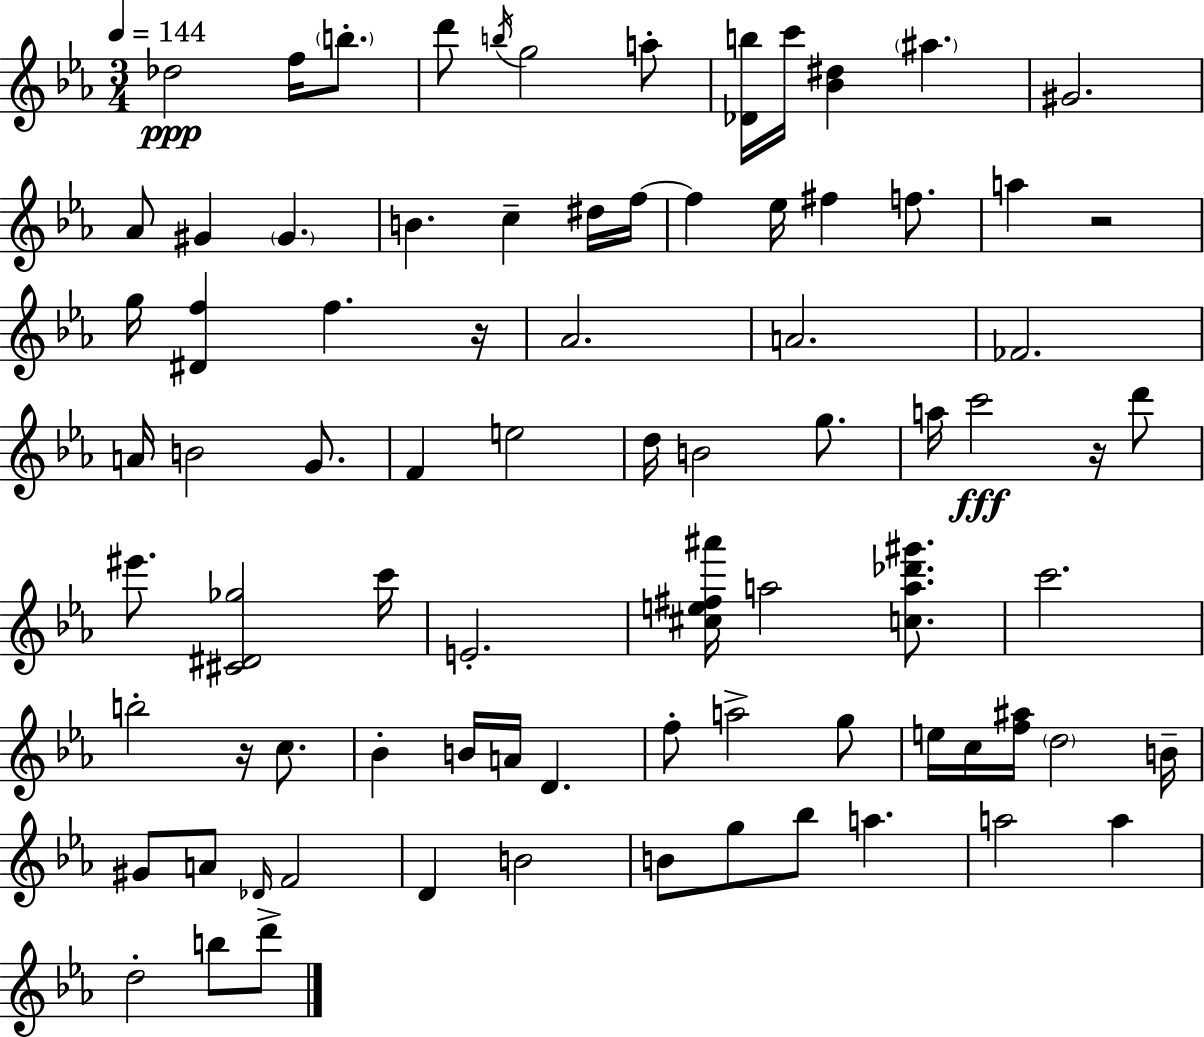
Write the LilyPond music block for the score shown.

{
  \clef treble
  \numericTimeSignature
  \time 3/4
  \key c \minor
  \tempo 4 = 144
  des''2\ppp f''16 \parenthesize b''8.-. | d'''8 \acciaccatura { b''16 } g''2 a''8-. | <des' b''>16 c'''16 <bes' dis''>4 \parenthesize ais''4. | gis'2. | \break aes'8 gis'4 \parenthesize gis'4. | b'4. c''4-- dis''16 f''16~ | f''4 ees''16 fis''4 f''8. | a''4 r2 | \break g''16 <dis' f''>4 f''4. r16 | aes'2. | a'2. | fes'2. | \break a'16 b'2 g'8. | f'4 e''2 | d''16 b'2 g''8. | a''16 c'''2\fff r16 d'''8 | \break eis'''8. <cis' dis' ges''>2 c'''16 | e'2.-. | <cis'' e'' fis'' ais'''>16 a''2 <c'' a'' des''' gis'''>8. | c'''2. | \break b''2-. r16 c''8. | bes'4-. b'16 a'16 d'4. | f''8-. a''2-> g''8 | e''16 c''16 <f'' ais''>16 \parenthesize d''2 b'16-- | \break gis'8 a'8 \grace { des'16 } f'2 | d'4 b'2 | b'8 g''8 bes''8 a''4. | a''2 a''4 | \break d''2-. b''8 d'''8-> | \bar "|."
}